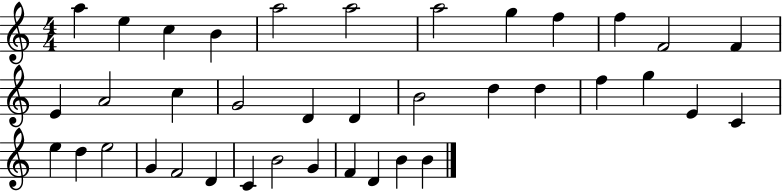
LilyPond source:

{
  \clef treble
  \numericTimeSignature
  \time 4/4
  \key c \major
  a''4 e''4 c''4 b'4 | a''2 a''2 | a''2 g''4 f''4 | f''4 f'2 f'4 | \break e'4 a'2 c''4 | g'2 d'4 d'4 | b'2 d''4 d''4 | f''4 g''4 e'4 c'4 | \break e''4 d''4 e''2 | g'4 f'2 d'4 | c'4 b'2 g'4 | f'4 d'4 b'4 b'4 | \break \bar "|."
}